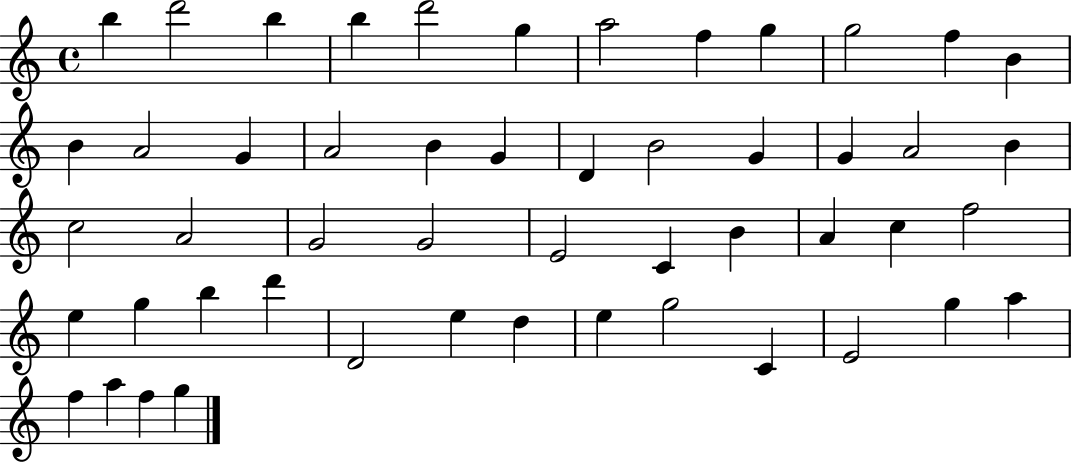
{
  \clef treble
  \time 4/4
  \defaultTimeSignature
  \key c \major
  b''4 d'''2 b''4 | b''4 d'''2 g''4 | a''2 f''4 g''4 | g''2 f''4 b'4 | \break b'4 a'2 g'4 | a'2 b'4 g'4 | d'4 b'2 g'4 | g'4 a'2 b'4 | \break c''2 a'2 | g'2 g'2 | e'2 c'4 b'4 | a'4 c''4 f''2 | \break e''4 g''4 b''4 d'''4 | d'2 e''4 d''4 | e''4 g''2 c'4 | e'2 g''4 a''4 | \break f''4 a''4 f''4 g''4 | \bar "|."
}